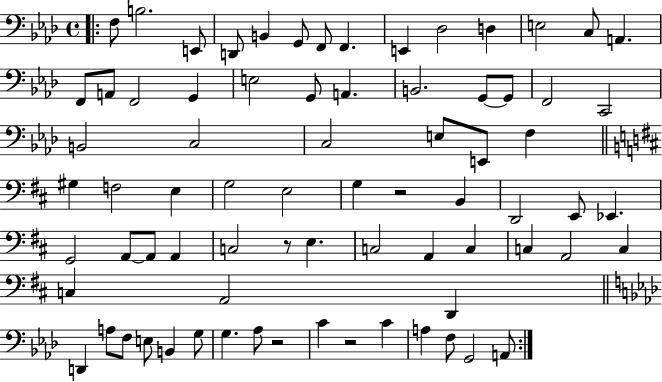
X:1
T:
M:C
L:1/8
K:Ab clef=bass
|: F, =B,6 =E,, | =D,, =B,,2 G,, F,, F,,3 | =E,,2 D,4 =D,2 | =E,4 C, =A,,3 |
F,, =A,, F,,4 G,,2 | =E,4 G,, =A,,3 | =B,,6 G,,- G,, | F,,4 C,,4 |
=B,,4 C,4 | C,4 =E, =E,, F,2 ||
K:Bm clef=bass
^G,2 =F,4 E,2 | G,4 E,4 | G,2 z4 B,,2 | D,,4 E,, _E,,3 |
G,,4 A,,- A,, A,,2 | =C,4 z E,3 | =C,4 A,,2 =C,2 | =C,2 A,,4 =C,2 |
=C,2 A,,4 D,,2 ||
K:Ab clef=bass
=D,,2 =A, F, =E, =B,,2 G, | G,3 A, z4 | C2 z4 C2 | =A,2 F, G,,4 =A,, :|